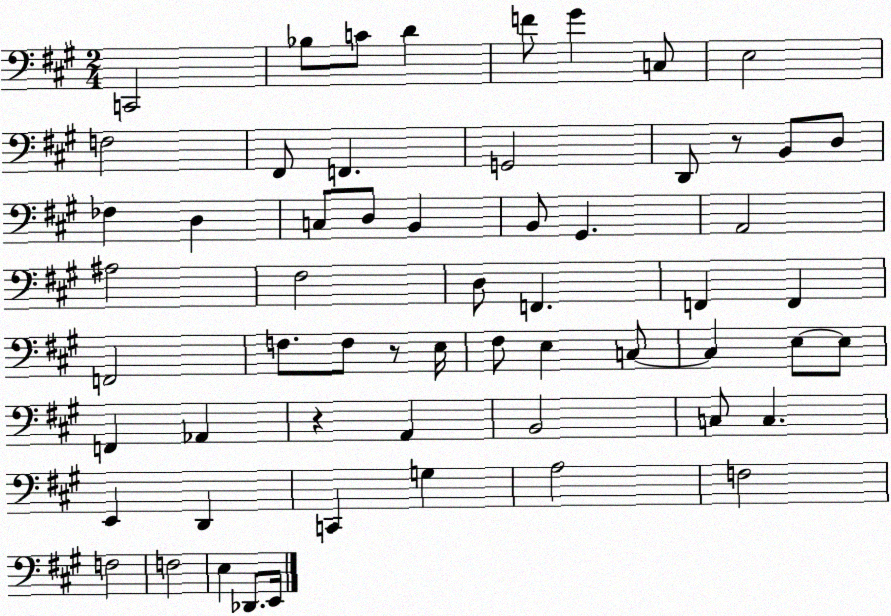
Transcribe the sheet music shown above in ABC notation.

X:1
T:
M:2/4
L:1/8
K:A clef=bass
=C,,4 | _B, =C D2 | =F G2 =C, | E,4 |
=F,4 | F,, =F,,3 | =G,,4 | D,, z B,, D, |
_F,2 D,2 | =C, D, B,,2 | B,, G,,3 | A,,4 |
^A,4 | F,4 | D, =F,,3 | =F,,2 =F,,2 |
=F,,4 | =F,3/2 =F, z E,/2 | F, E,2 =C,- | =C,2 E,- E, |
=F,,2 _A,,2 | z2 A,,2 | B,,4 | =C, =C,3 |
E,,2 D,,2 | =C,,2 =G,2 | A,4 | =F,4 |
=F,4 | =F,4 | E,2 _D,,3/2 E,,/2 |]